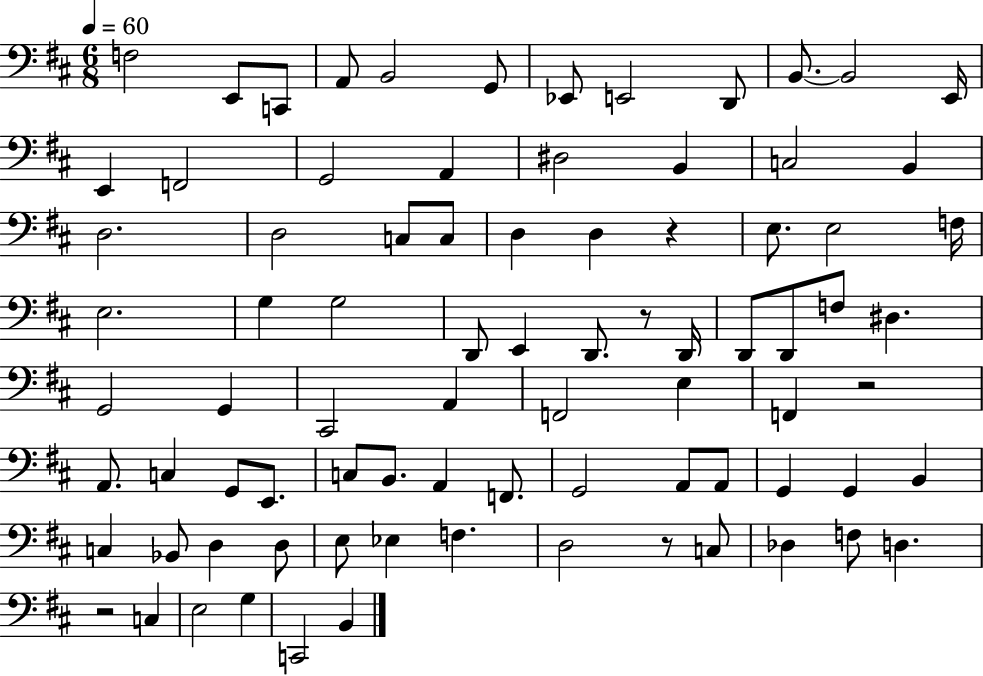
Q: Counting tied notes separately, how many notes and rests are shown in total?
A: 83